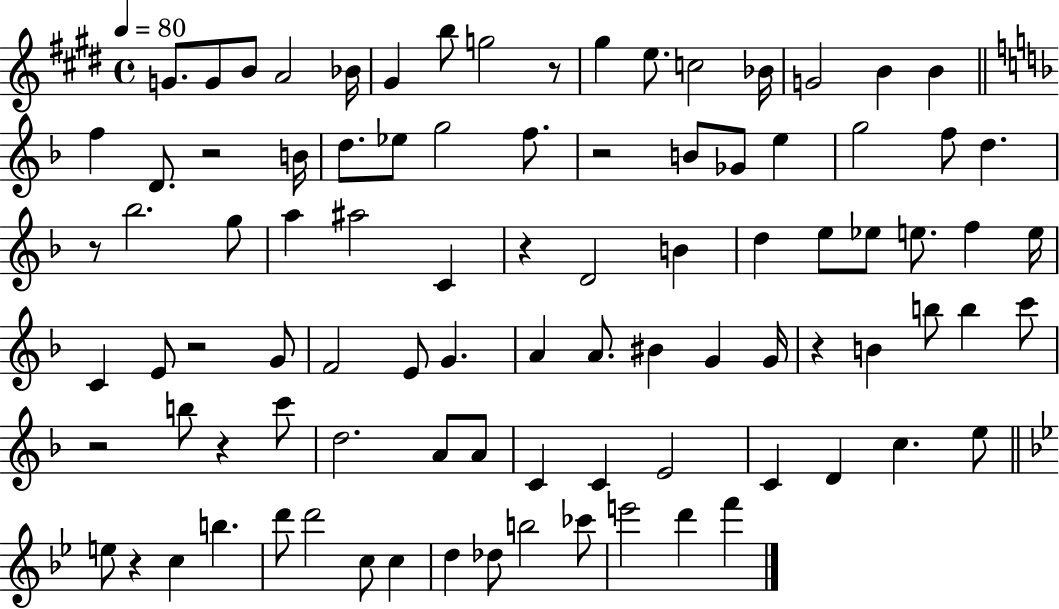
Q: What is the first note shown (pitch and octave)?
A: G4